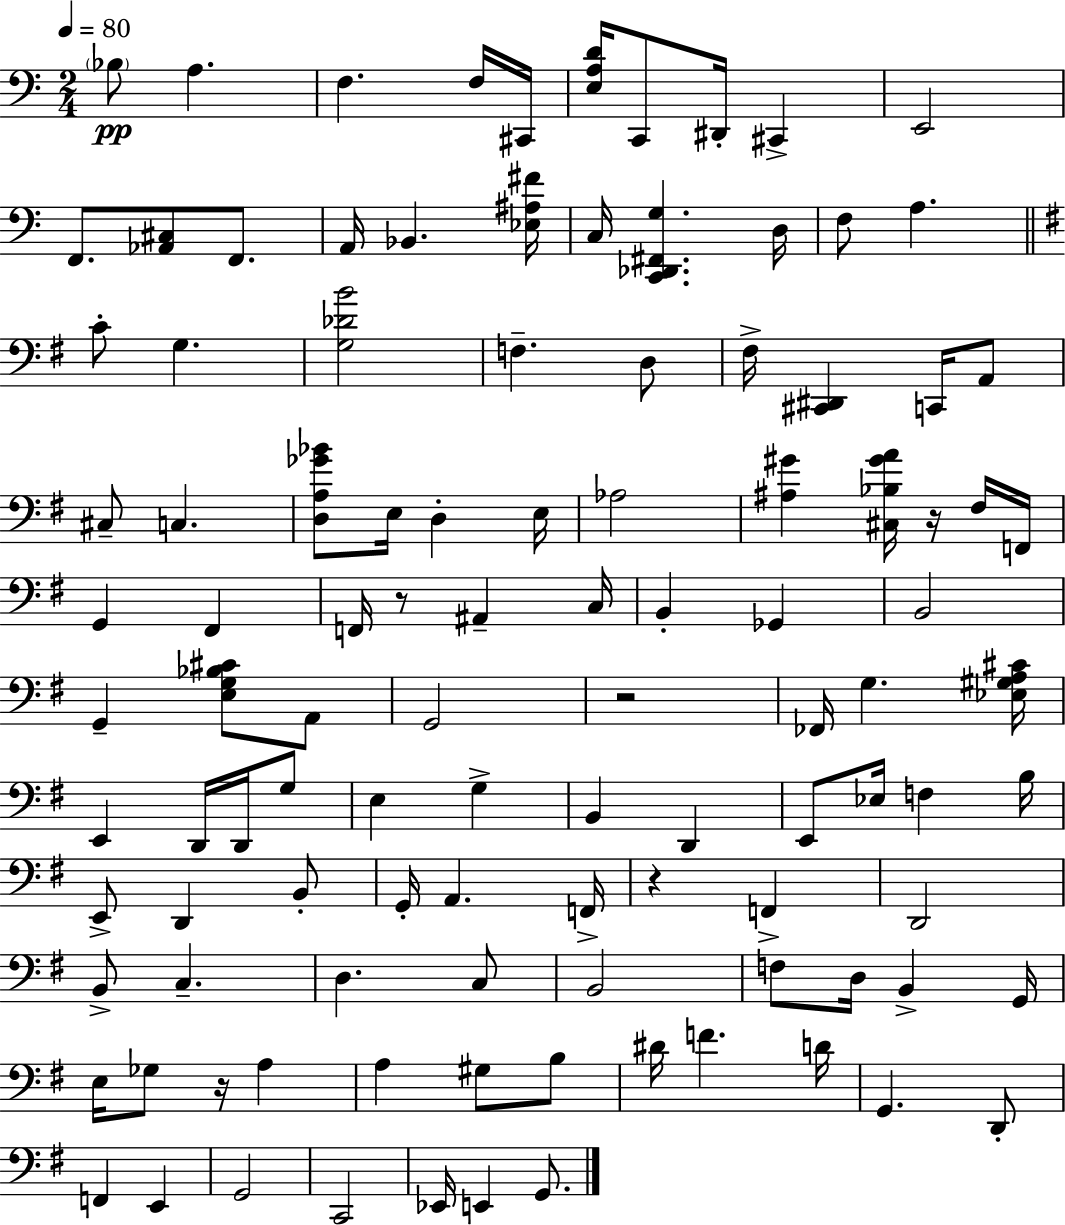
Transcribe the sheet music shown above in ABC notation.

X:1
T:
M:2/4
L:1/8
Q:1/4=80
K:Am clef=bass
!pp!_B, A,3 | F,3 F,/2 ^C,,/2 | [E,A,D]/2 C,, .^D,,/2 !accent!^C,,2 | E,,4 |
F,,3/2 [_A,,^C,] F,,3/2 | A,,/2 _B,,3 [_E,^A,^F]/2 | C,/2 [C,,_D,,^F,,G,]3 =D,/2 | F, A,3 ||
K:Em clef=bass
.C G,3 | [G,_DB]4 | !tenuto!=F,3 D, | !accent!F,/2 [^C,,^D,,]2 =C,,/2 A,, |
!tenuto!^C, =C,3 | [D,A,_G_B] E,/2 .D,2 E,/2 | _A,4 | [^A,^G]2 [^C,_B,^G=A]/2 z/2 F,/2 =F,,/2 |
G,,2 F,,2 | =F,,/2 z !tenuto!^A,,2 C,/2 | .B,,2 _G,,2 | B,,4 |
!tenuto!G,,2 [E,G,_B,^C] A,, | G,,4 | z4 | _F,,/2 G,3 [_E,^G,A,^C]/2 |
E,,2 D,,/2 D,,/2 G, | E,2 !accent!G,2 | B,,2 D,,2 | E,, _E,/2 =F,2 B,/2 |
!accent!E,, D,,2 .B,, | .G,,/2 A,,3 !accent!=F,,/2 | z2 !accent!=F,,2 | D,,4 |
!accent!B,, !tenuto!C,3 | D,3 C, | B,,4 | =F, D,/2 !accent!B,,2 G,,/2 |
E,/2 _G, z/2 A,2 | A,2 ^G, B, | ^D/2 =F3 =D/2 | G,,3 .D,, |
=F,,2 E,,2 | G,,4 | C,,4 | _E,,/2 =E,,2 G,,3/2 |]